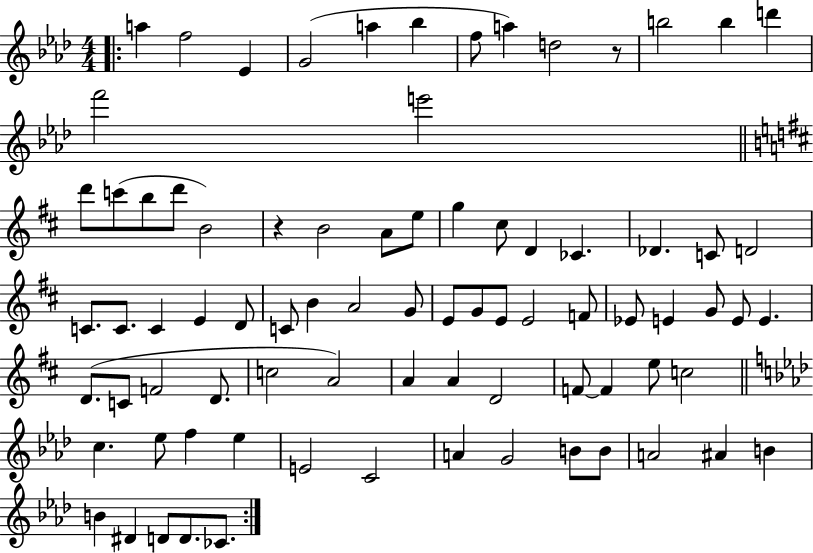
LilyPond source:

{
  \clef treble
  \numericTimeSignature
  \time 4/4
  \key aes \major
  \repeat volta 2 { \bar ".|:" a''4 f''2 ees'4 | g'2( a''4 bes''4 | f''8 a''4) d''2 r8 | b''2 b''4 d'''4 | \break f'''2 e'''2 | \bar "||" \break \key b \minor d'''8 c'''8( b''8 d'''8 b'2) | r4 b'2 a'8 e''8 | g''4 cis''8 d'4 ces'4. | des'4. c'8 d'2 | \break c'8. c'8. c'4 e'4 d'8 | c'8 b'4 a'2 g'8 | e'8 g'8 e'8 e'2 f'8 | ees'8 e'4 g'8 e'8 e'4. | \break d'8.( c'8 f'2 d'8. | c''2 a'2) | a'4 a'4 d'2 | f'8~ f'4 e''8 c''2 | \break \bar "||" \break \key aes \major c''4. ees''8 f''4 ees''4 | e'2 c'2 | a'4 g'2 b'8 b'8 | a'2 ais'4 b'4 | \break b'4 dis'4 d'8 d'8. ces'8. | }
}